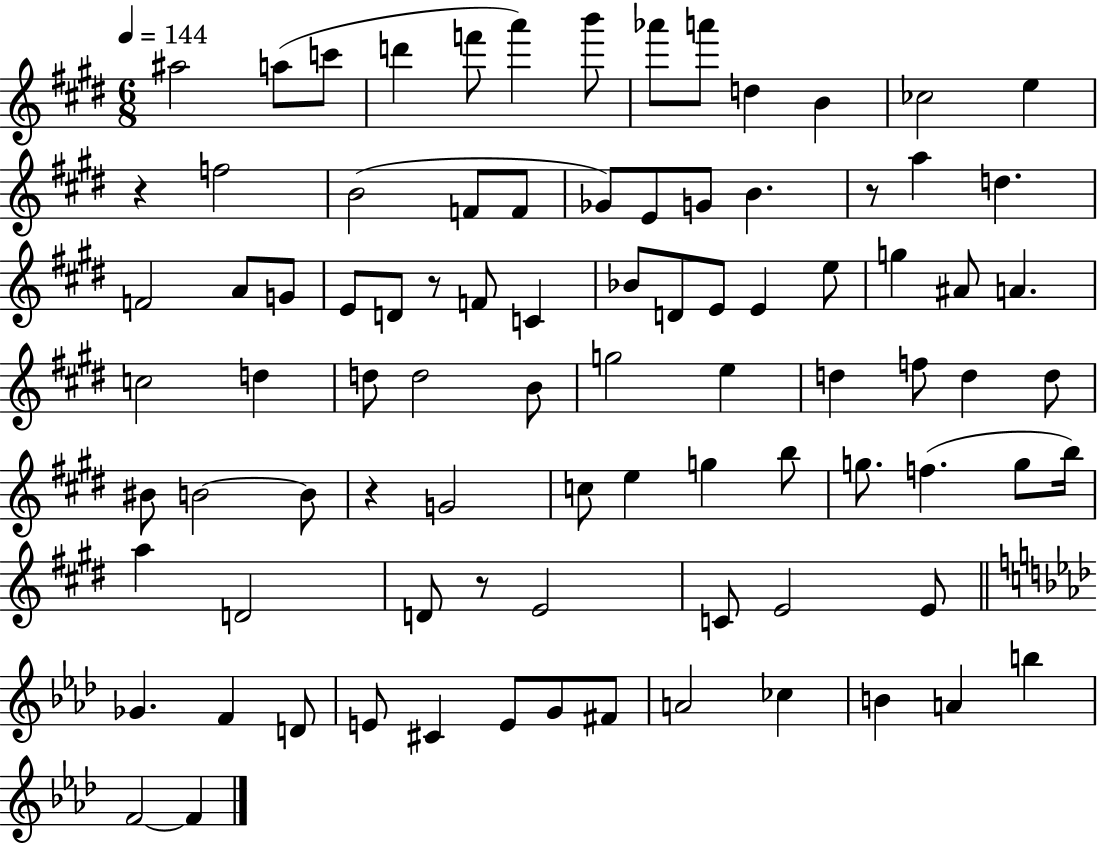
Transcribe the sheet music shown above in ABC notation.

X:1
T:
M:6/8
L:1/8
Q:1/4=144
K:E
^a4 (=a =c' | =d'2 =f' a'2) b' | _a' =a' =d2 B2 | _c4 e2 |
z2 =f4 | (B4 =F =F | _G) E =G B3 | z a2 =d3 |
=F4 A =G | E =D z =F =C2 | _B =D E E2 e | =g2 ^A =A3 |
=c4 =d2 | =d =d4 B | =g4 e2 | =d2 =f =d2 =d |
^B =B4- =B | z2 =G4 | =c e2 =g2 b | =g3/2 (=f3 =g b/2) |
a2 =D4 | =D z E4 | =C E4 E ||
K:Ab
_G3 F2 =D | =E ^C2 =E G ^F | =A4 _c2 | =B2 =A2 =b2 |
F4- F2 |]